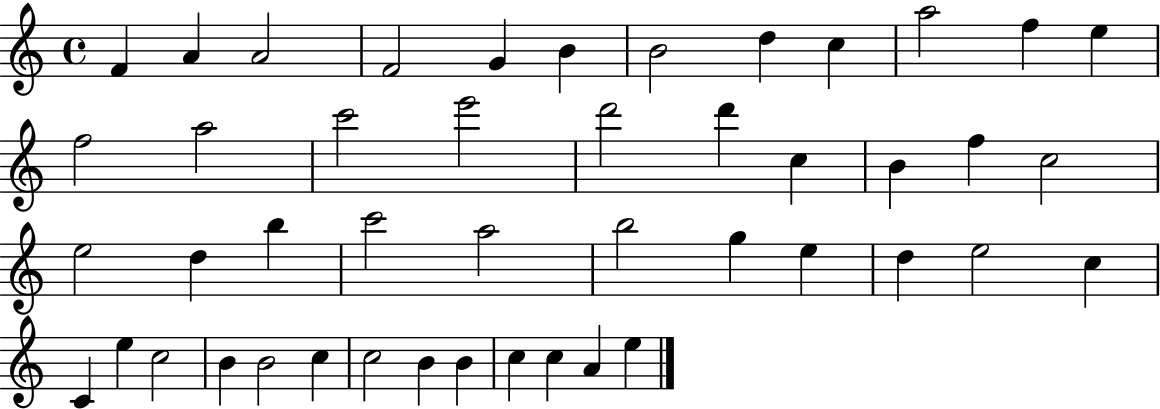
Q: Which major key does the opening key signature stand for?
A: C major